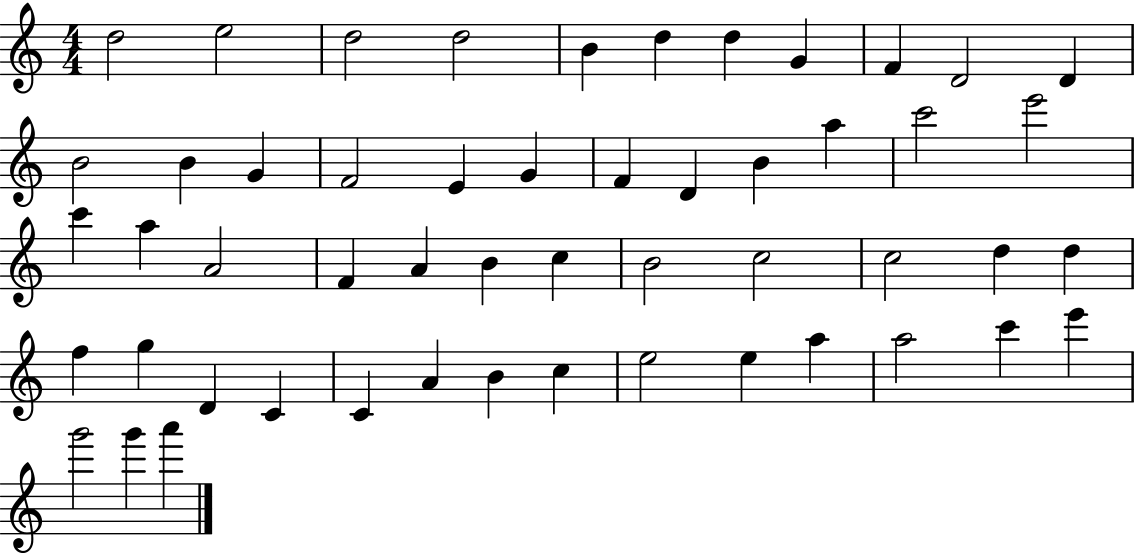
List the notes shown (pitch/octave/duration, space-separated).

D5/h E5/h D5/h D5/h B4/q D5/q D5/q G4/q F4/q D4/h D4/q B4/h B4/q G4/q F4/h E4/q G4/q F4/q D4/q B4/q A5/q C6/h E6/h C6/q A5/q A4/h F4/q A4/q B4/q C5/q B4/h C5/h C5/h D5/q D5/q F5/q G5/q D4/q C4/q C4/q A4/q B4/q C5/q E5/h E5/q A5/q A5/h C6/q E6/q G6/h G6/q A6/q